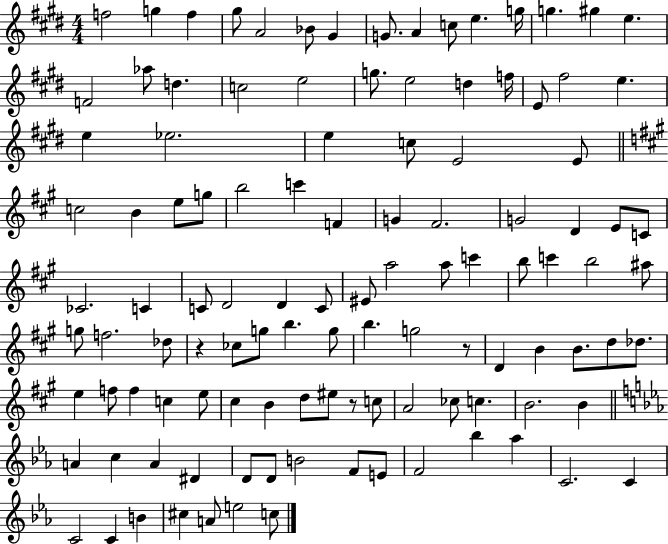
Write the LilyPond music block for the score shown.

{
  \clef treble
  \numericTimeSignature
  \time 4/4
  \key e \major
  f''2 g''4 f''4 | gis''8 a'2 bes'8 gis'4 | g'8. a'4 c''8 e''4. g''16 | g''4. gis''4 e''4. | \break f'2 aes''8 d''4. | c''2 e''2 | g''8. e''2 d''4 f''16 | e'8 fis''2 e''4. | \break e''4 ees''2. | e''4 c''8 e'2 e'8 | \bar "||" \break \key a \major c''2 b'4 e''8 g''8 | b''2 c'''4 f'4 | g'4 fis'2. | g'2 d'4 e'8 c'8 | \break ces'2. c'4 | c'8 d'2 d'4 c'8 | eis'8 a''2 a''8 c'''4 | b''8 c'''4 b''2 ais''8 | \break g''8 f''2. des''8 | r4 ces''8 g''8 b''4. g''8 | b''4. g''2 r8 | d'4 b'4 b'8. d''8 des''8. | \break e''4 f''8 f''4 c''4 e''8 | cis''4 b'4 d''8 eis''8 r8 c''8 | a'2 ces''8 c''4. | b'2. b'4 | \break \bar "||" \break \key ees \major a'4 c''4 a'4 dis'4 | d'8 d'8 b'2 f'8 e'8 | f'2 bes''4 aes''4 | c'2. c'4 | \break c'2 c'4 b'4 | cis''4 a'8 e''2 c''8 | \bar "|."
}